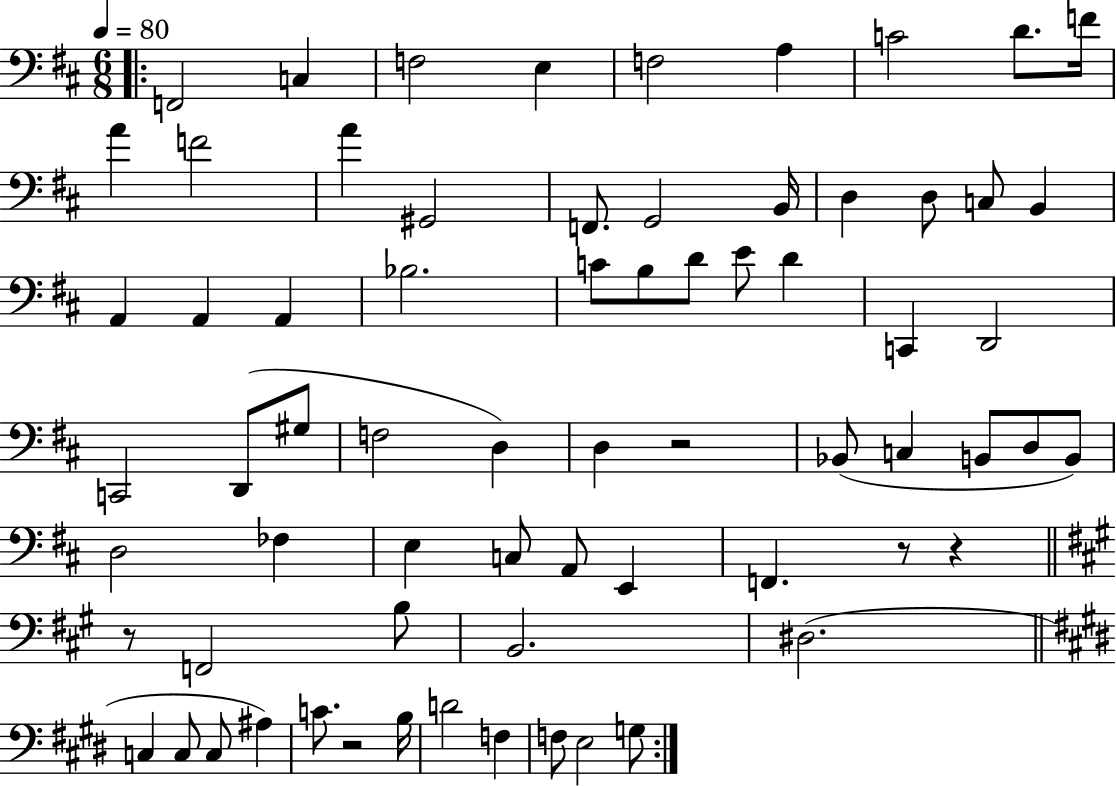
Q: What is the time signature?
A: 6/8